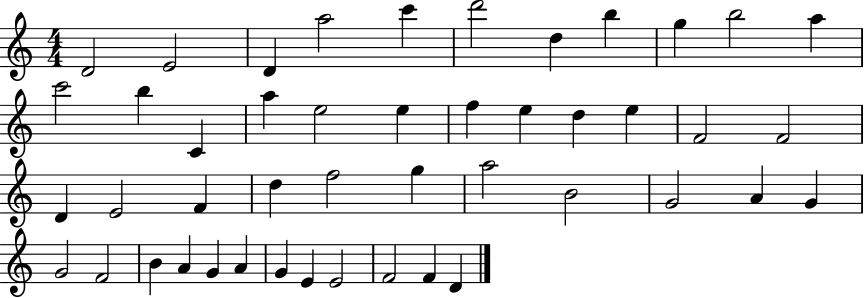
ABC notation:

X:1
T:
M:4/4
L:1/8
K:C
D4 E4 | D2 a4 c'2 | d'4 d2 b2 | g2 b4 a2 |
c'4 b2 C2 | a2 e4 e2 | f2 e2 d2 e2 | F4 F4 |
D2 E4 F2 | d2 f4 g2 | a4 B4 | G4 A2 G2 |
G4 F4 | B2 A2 G2 A2 | G2 E2 E4 | F4 F2 D2 |]